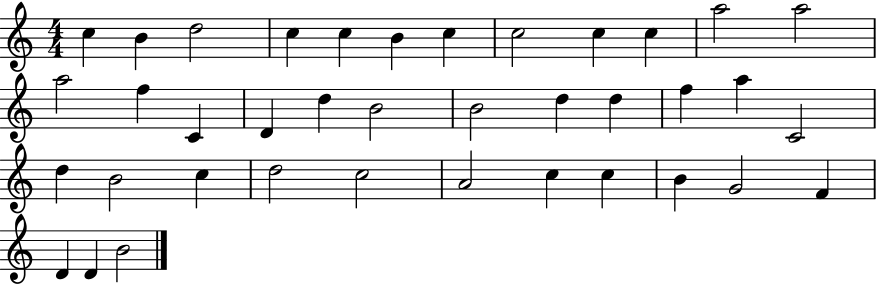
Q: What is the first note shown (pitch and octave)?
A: C5